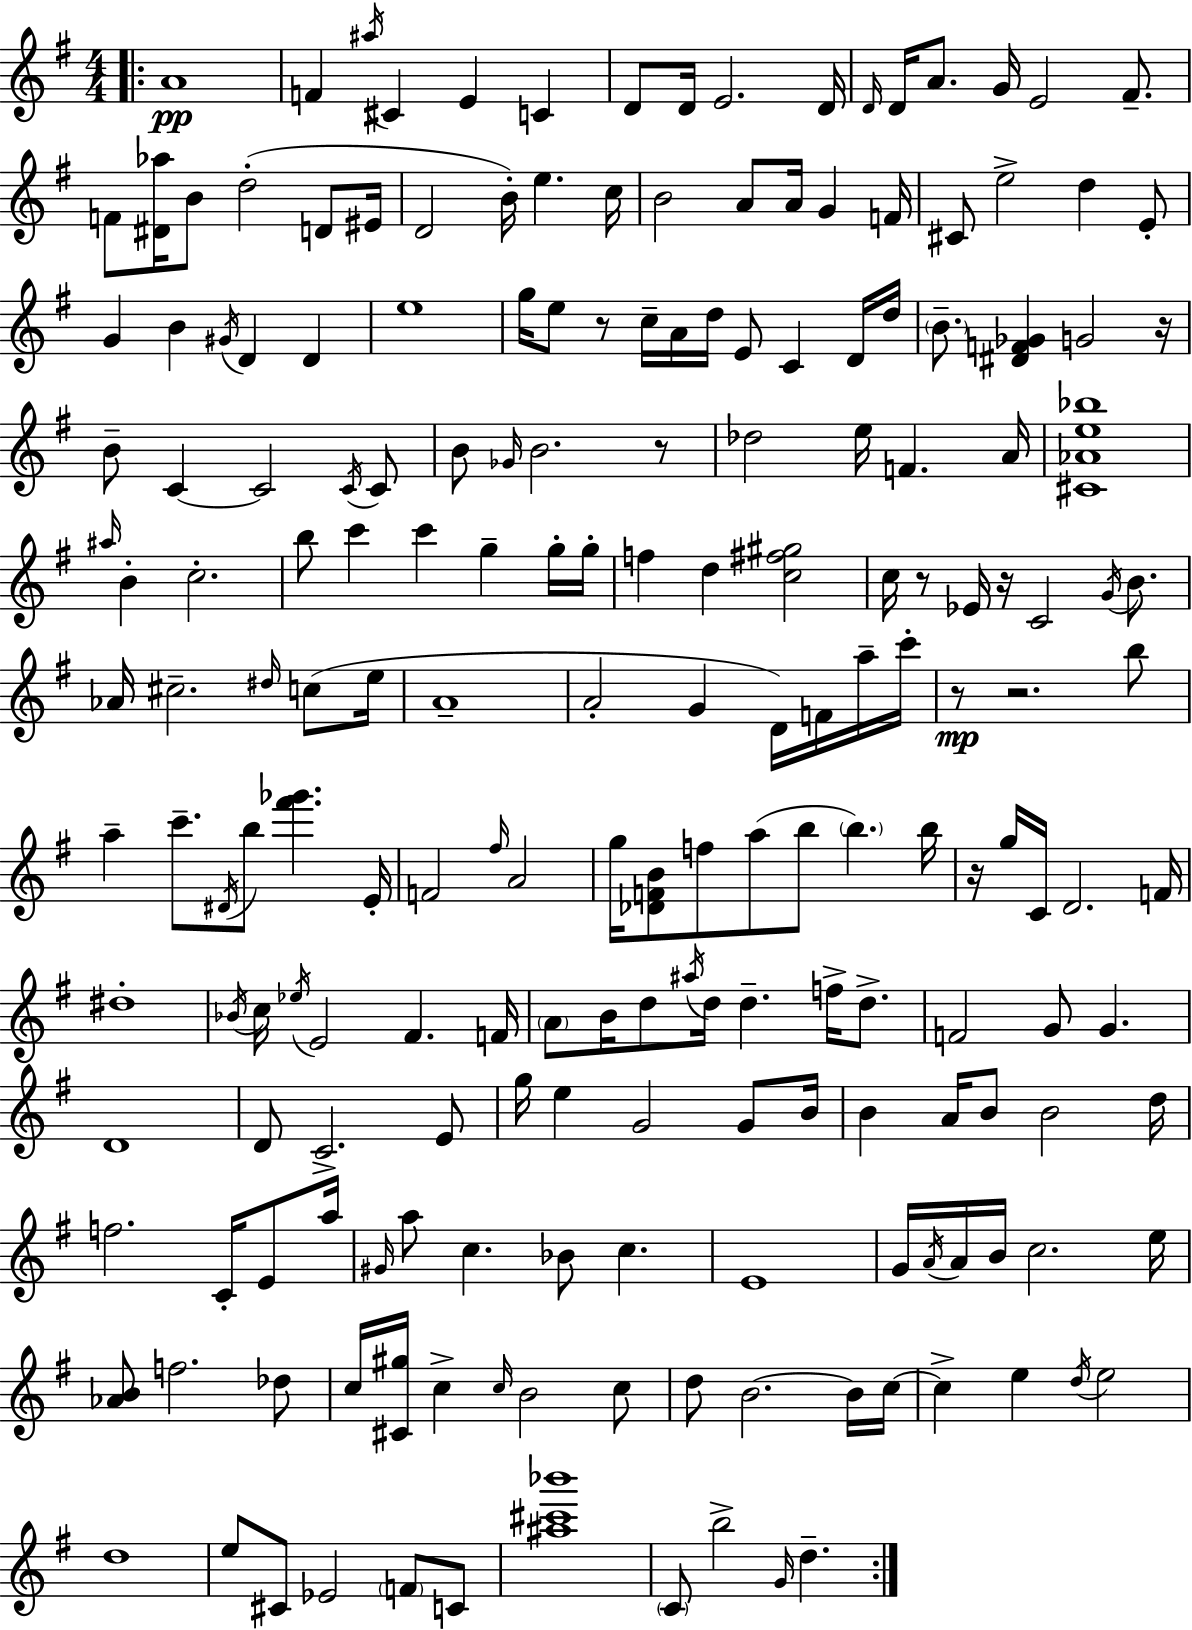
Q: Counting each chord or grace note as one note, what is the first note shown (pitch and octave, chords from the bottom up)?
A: A4